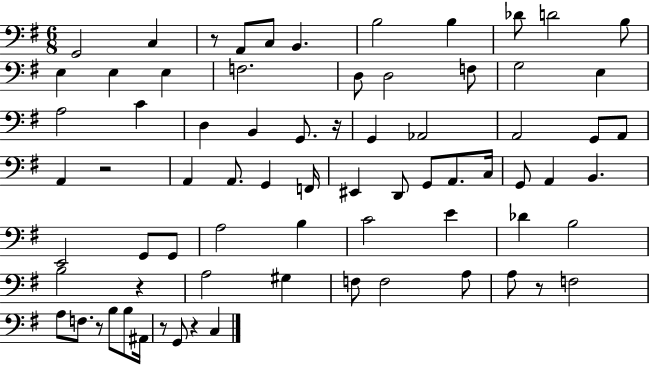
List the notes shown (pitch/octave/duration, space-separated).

G2/h C3/q R/e A2/e C3/e B2/q. B3/h B3/q Db4/e D4/h B3/e E3/q E3/q E3/q F3/h. D3/e D3/h F3/e G3/h E3/q A3/h C4/q D3/q B2/q G2/e. R/s G2/q Ab2/h A2/h G2/e A2/e A2/q R/h A2/q A2/e. G2/q F2/s E#2/q D2/e G2/e A2/e. C3/s G2/e A2/q B2/q. E2/h G2/e G2/e A3/h B3/q C4/h E4/q Db4/q B3/h B3/h R/q A3/h G#3/q F3/e F3/h A3/e A3/e R/e F3/h A3/e F3/e. R/e B3/e B3/e A#2/s R/e G2/e R/q C3/q